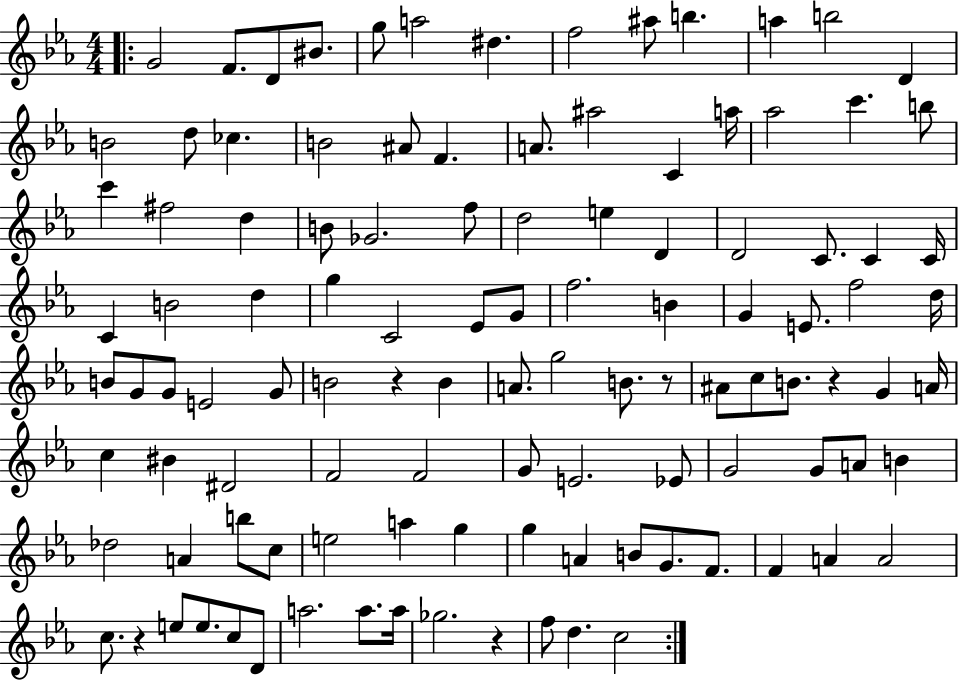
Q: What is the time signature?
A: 4/4